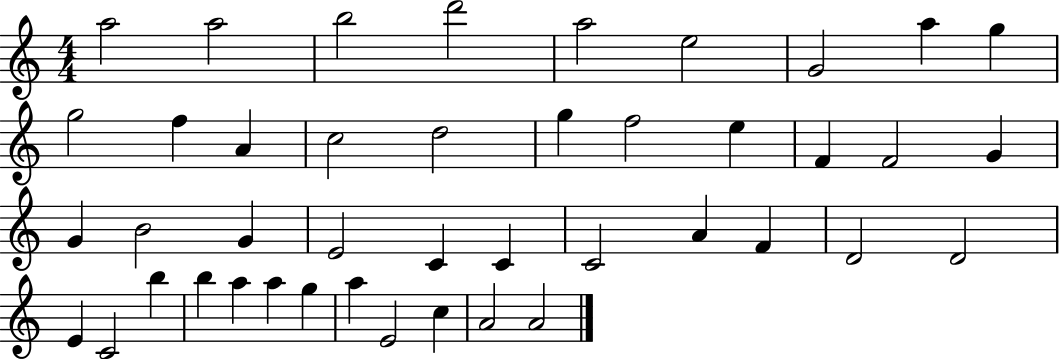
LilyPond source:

{
  \clef treble
  \numericTimeSignature
  \time 4/4
  \key c \major
  a''2 a''2 | b''2 d'''2 | a''2 e''2 | g'2 a''4 g''4 | \break g''2 f''4 a'4 | c''2 d''2 | g''4 f''2 e''4 | f'4 f'2 g'4 | \break g'4 b'2 g'4 | e'2 c'4 c'4 | c'2 a'4 f'4 | d'2 d'2 | \break e'4 c'2 b''4 | b''4 a''4 a''4 g''4 | a''4 e'2 c''4 | a'2 a'2 | \break \bar "|."
}